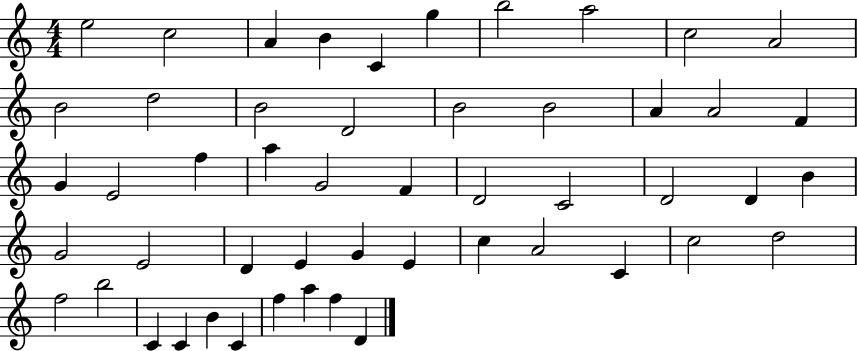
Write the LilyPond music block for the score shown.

{
  \clef treble
  \numericTimeSignature
  \time 4/4
  \key c \major
  e''2 c''2 | a'4 b'4 c'4 g''4 | b''2 a''2 | c''2 a'2 | \break b'2 d''2 | b'2 d'2 | b'2 b'2 | a'4 a'2 f'4 | \break g'4 e'2 f''4 | a''4 g'2 f'4 | d'2 c'2 | d'2 d'4 b'4 | \break g'2 e'2 | d'4 e'4 g'4 e'4 | c''4 a'2 c'4 | c''2 d''2 | \break f''2 b''2 | c'4 c'4 b'4 c'4 | f''4 a''4 f''4 d'4 | \bar "|."
}